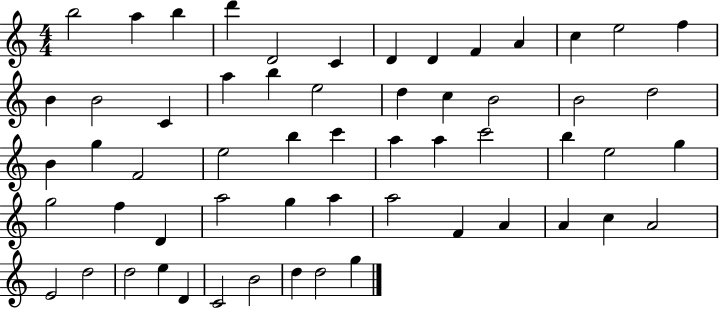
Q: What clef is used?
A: treble